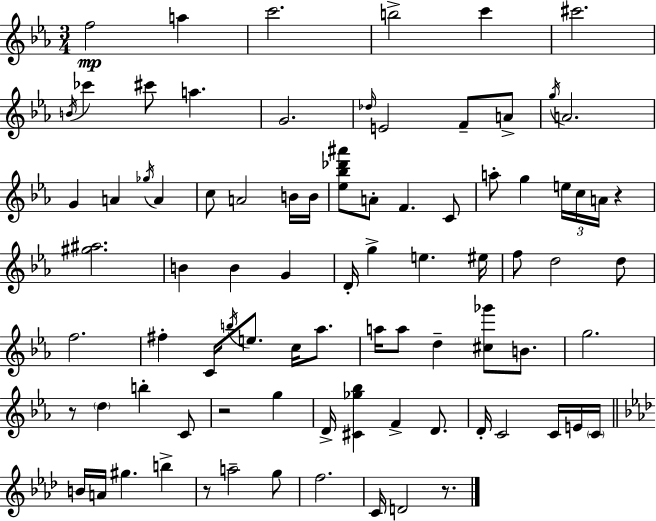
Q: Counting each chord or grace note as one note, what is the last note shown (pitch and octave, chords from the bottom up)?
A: D4